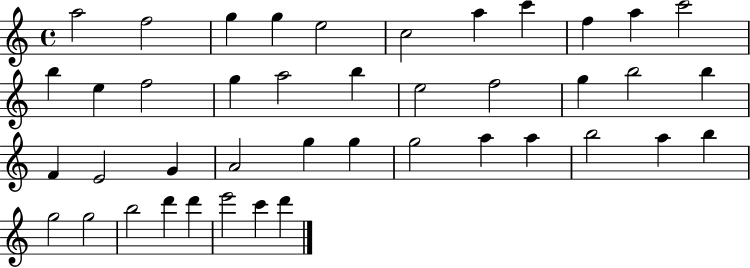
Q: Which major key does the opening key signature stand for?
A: C major